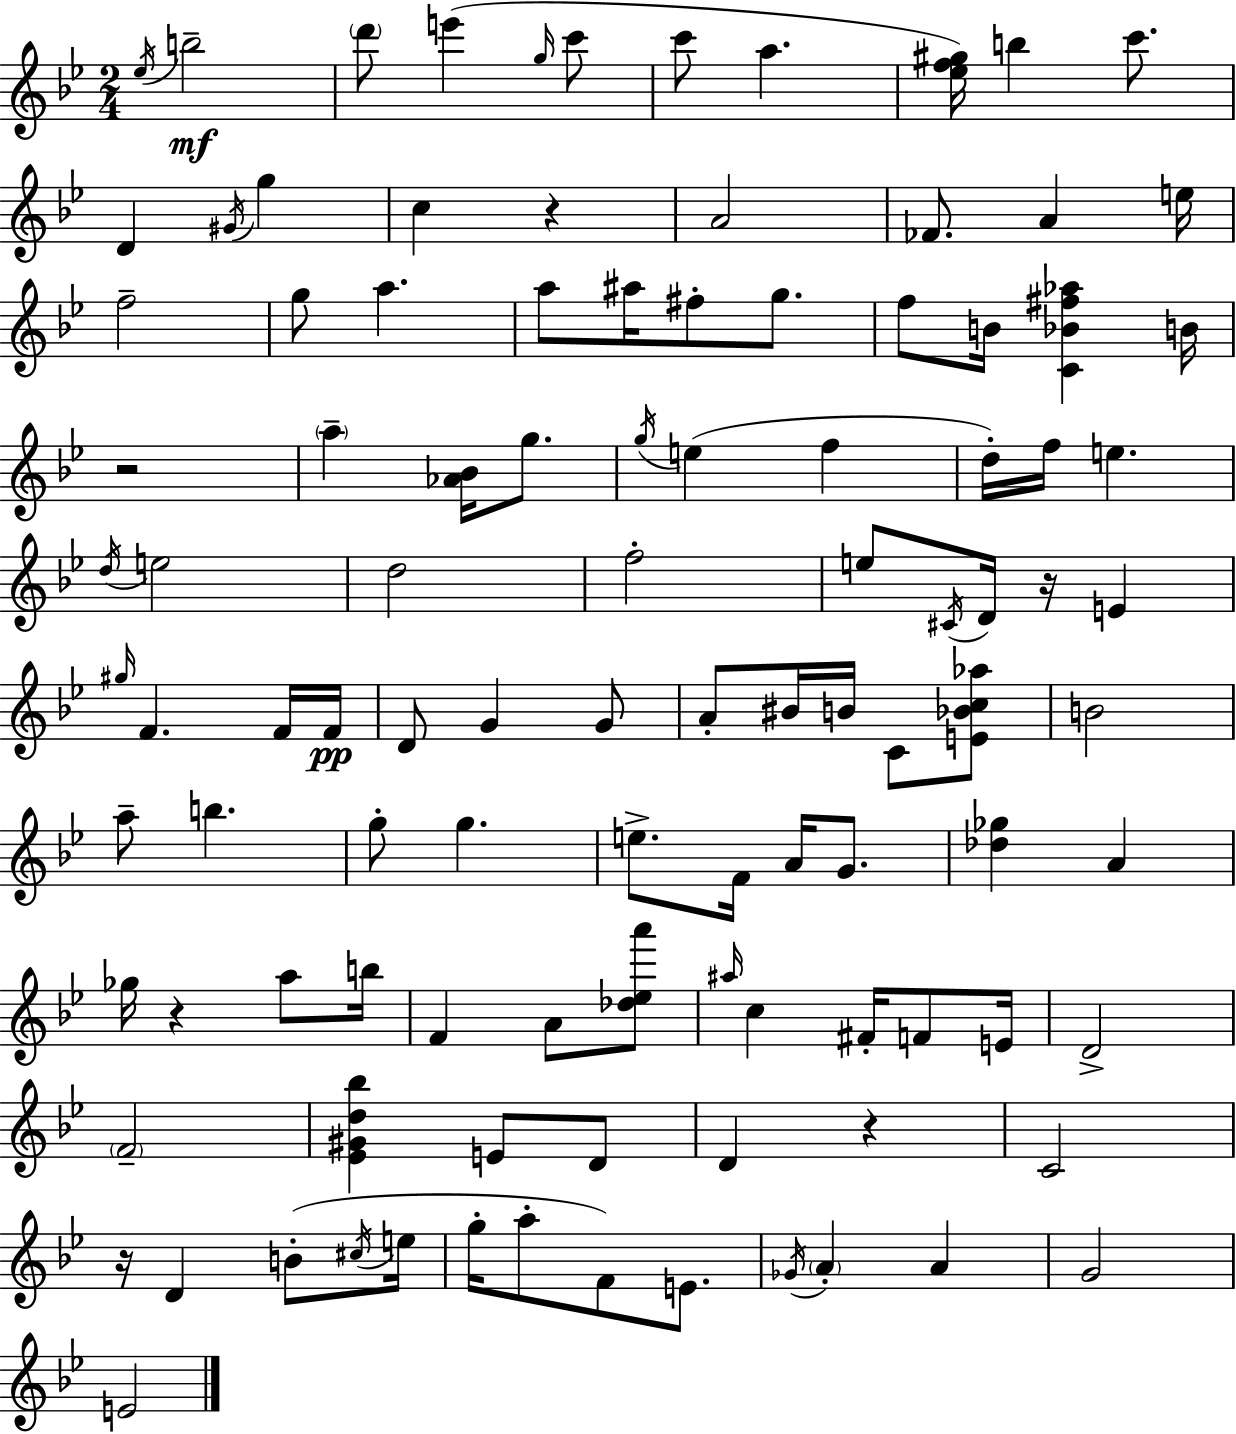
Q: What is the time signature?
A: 2/4